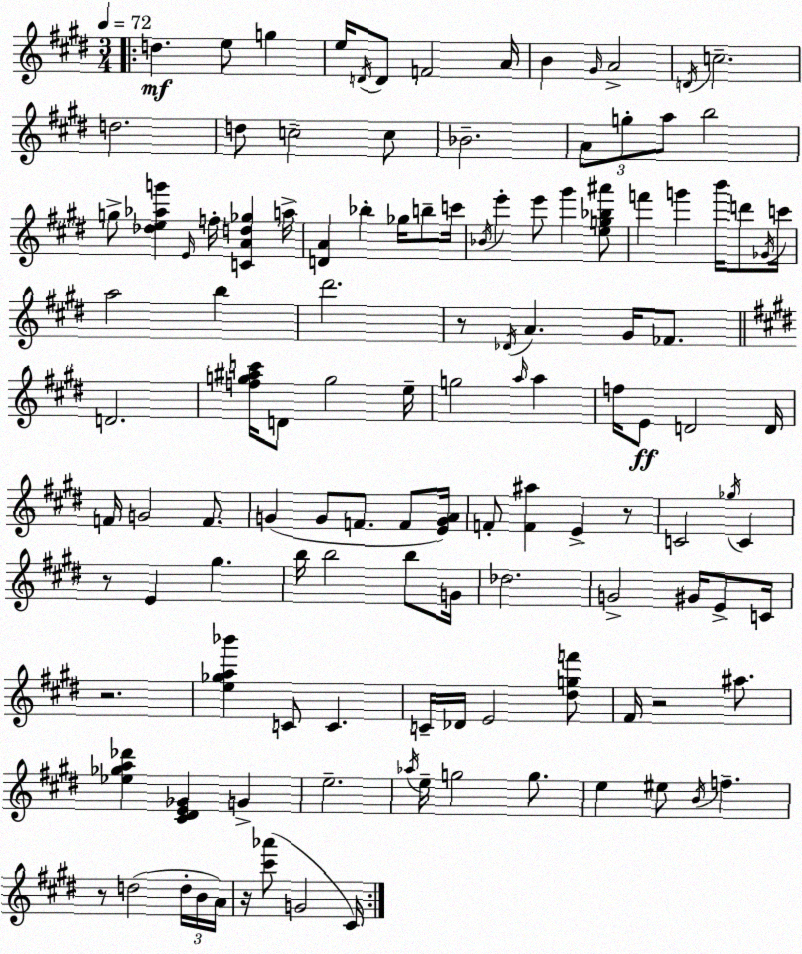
X:1
T:
M:3/4
L:1/8
Q:1/4=72
K:E
|: !mf!=d3 e =g2 | e/2 {/=D/2} =D =F4 A/2 | B2 {G/2} !accent!A4 | {/=D/2} !tenuto!=c6 |
=d6 | =d !tenuto!=c4 =c | !tenuto!_B6 | (3A .=g a b4 |
!accent!=g [_de_a=g']2 {E/2} .=f/2 [=C=A=d_g]2 !accent!=a/2 | [=DA]2 ._b2 _g/2 !tenuto!=b =c'/2 | {/_B/2} .e'2 e' g'2 [e=g_b^a'] | =f'2 =g'2 b'/2 =d' {/_G/2} =c'/2 |
a4 b2 | d'6 | z {/_D/2} A3 G/2 _F3/2 ||
K:E
=D6 | [=f=g^a=c']/2 =D =g4 !tenuto!e/2 | =g4 {a/2} a2 | =f/2 !ff!E =D4 =D/2 |
=F/2 =G4 =F3/2 | (=G2 =G =F3/2 =F [E=GA]/2) | .=F [=F^a]2 !accent!E2 z | =C4 {/_g/2} =C2 |
z E2 g3 | b/2 b4 b =G/2 | _d6 | !accent!=G4 ^G/2 !accent!E =C/2 |
z6 | [e_ga_b']2 =C =C3 | !tenuto!=C/2 _D/2 E4 [^d=g=f'] | F/2 z4 ^a3/2 |
[_e_ga_d']2 [C^D=E_G]2 !accent!=G2 | !tenuto!e6 | {/_a/2} !tenuto!e/2 =g4 =g3/2 | e2 ^e {/B/2} !tenuto!=f3 |
z (=d4 (3.=d/2 B/2 A/2) | z/2 ([c'_a'] =G4 C/2) :|